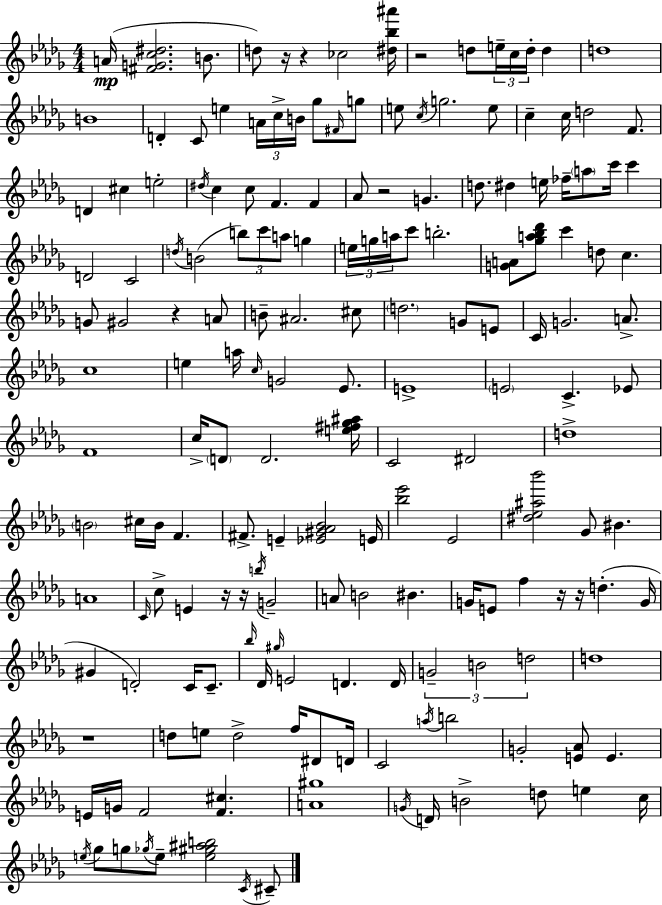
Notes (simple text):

A4/s [F#4,G4,C5,D#5]/h. B4/e. D5/e R/s R/q Cb5/h [D#5,Bb5,A#6]/s R/h D5/e 3(E5/s C5/s D5/s) D5/q D5/w B4/w D4/q C4/e E5/q 3(A4/s C5/s B4/s) Gb5/e {F#4/s} G5/e E5/e {C5/s} G5/h. E5/e C5/q C5/s D5/h F4/e. D4/q C#5/q E5/h {D#5/s} C5/q C5/e F4/q. F4/q Ab4/e R/h G4/q. D5/e. D#5/q E5/s Fb5/s A5/e C6/s C6/q D4/h C4/h {D5/s} B4/h 3(B5/e C6/e A5/e) G5/q 3(E5/s G5/s A5/s) C6/e B5/h. [G4,A4]/e [Gb5,A5,Bb5,Db6]/e C6/q D5/e C5/q. G4/e G#4/h R/q A4/e B4/e A#4/h. C#5/e D5/h. G4/e E4/e C4/s G4/h. A4/e. C5/w E5/q A5/s {C5/s} G4/h Eb4/e. E4/w E4/h C4/q. Eb4/e F4/w C5/s D4/e D4/h. [E5,F#5,Gb5,A#5]/s C4/h D#4/h D5/w B4/h C#5/s B4/s F4/q. F#4/e. E4/q [Eb4,G#4,Ab4,Bb4]/h E4/s [Bb5,Eb6]/h Eb4/h [D#5,Eb5,A#5,Bb6]/h Gb4/e B#4/q. A4/w {C4/s} C5/e E4/q R/s R/s {B5/s} G4/h A4/e B4/h B#4/q. G4/s E4/e F5/q R/s R/s D5/q. G4/s G#4/q D4/h C4/s C4/e. {Bb5/s} Db4/s {G#5/s} E4/h D4/q. D4/s 3(G4/h B4/h D5/h) D5/w R/w D5/e E5/e D5/h F5/s D#4/e D4/s C4/h {A5/s} B5/h G4/h [E4,Ab4]/e E4/q. E4/s G4/s F4/h [F4,C#5]/q. [A4,G#5]/w {G4/s} D4/s B4/h D5/e E5/q C5/s {E5/s} Gb5/e G5/e {Gb5/s} E5/e [E5,G#5,A#5,B5]/h {C4/s} C#4/e